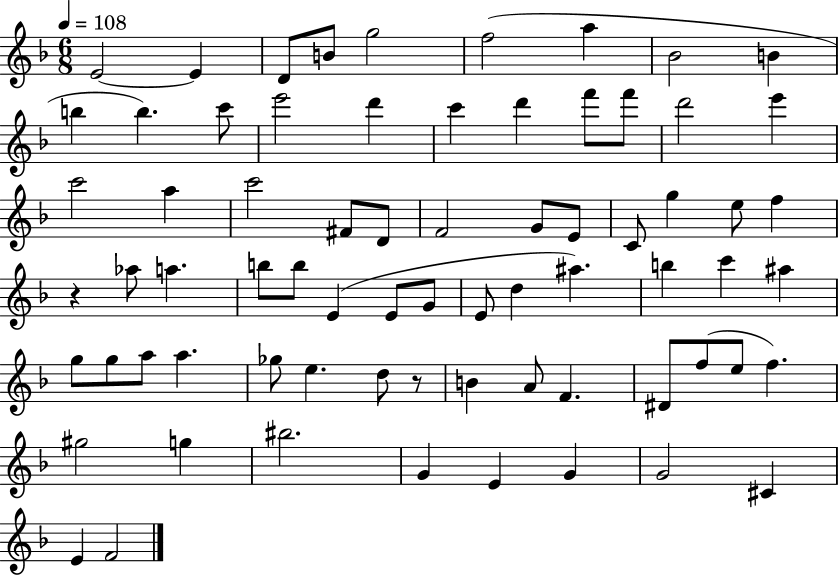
{
  \clef treble
  \numericTimeSignature
  \time 6/8
  \key f \major
  \tempo 4 = 108
  e'2~ e'4 | d'8 b'8 g''2 | f''2( a''4 | bes'2 b'4 | \break b''4 b''4.) c'''8 | e'''2 d'''4 | c'''4 d'''4 f'''8 f'''8 | d'''2 e'''4 | \break c'''2 a''4 | c'''2 fis'8 d'8 | f'2 g'8 e'8 | c'8 g''4 e''8 f''4 | \break r4 aes''8 a''4. | b''8 b''8 e'4( e'8 g'8 | e'8 d''4 ais''4.) | b''4 c'''4 ais''4 | \break g''8 g''8 a''8 a''4. | ges''8 e''4. d''8 r8 | b'4 a'8 f'4. | dis'8 f''8( e''8 f''4.) | \break gis''2 g''4 | bis''2. | g'4 e'4 g'4 | g'2 cis'4 | \break e'4 f'2 | \bar "|."
}